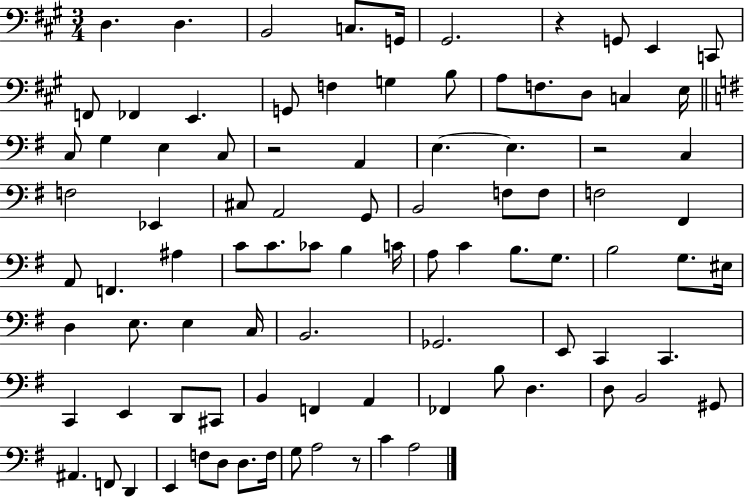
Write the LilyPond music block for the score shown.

{
  \clef bass
  \numericTimeSignature
  \time 3/4
  \key a \major
  d4. d4. | b,2 c8. g,16 | gis,2. | r4 g,8 e,4 c,8 | \break f,8 fes,4 e,4. | g,8 f4 g4 b8 | a8 f8. d8 c4 e16 | \bar "||" \break \key e \minor c8 g4 e4 c8 | r2 a,4 | e4.~ e4. | r2 c4 | \break f2 ees,4 | cis8 a,2 g,8 | b,2 f8 f8 | f2 fis,4 | \break a,8 f,4. ais4 | c'8 c'8. ces'8 b4 c'16 | a8 c'4 b8. g8. | b2 g8. eis16 | \break d4 e8. e4 c16 | b,2. | ges,2. | e,8 c,4 c,4. | \break c,4 e,4 d,8 cis,8 | b,4 f,4 a,4 | fes,4 b8 d4. | d8 b,2 gis,8 | \break ais,4. f,8 d,4 | e,4 f8 d8 d8. f16 | g8 a2 r8 | c'4 a2 | \break \bar "|."
}